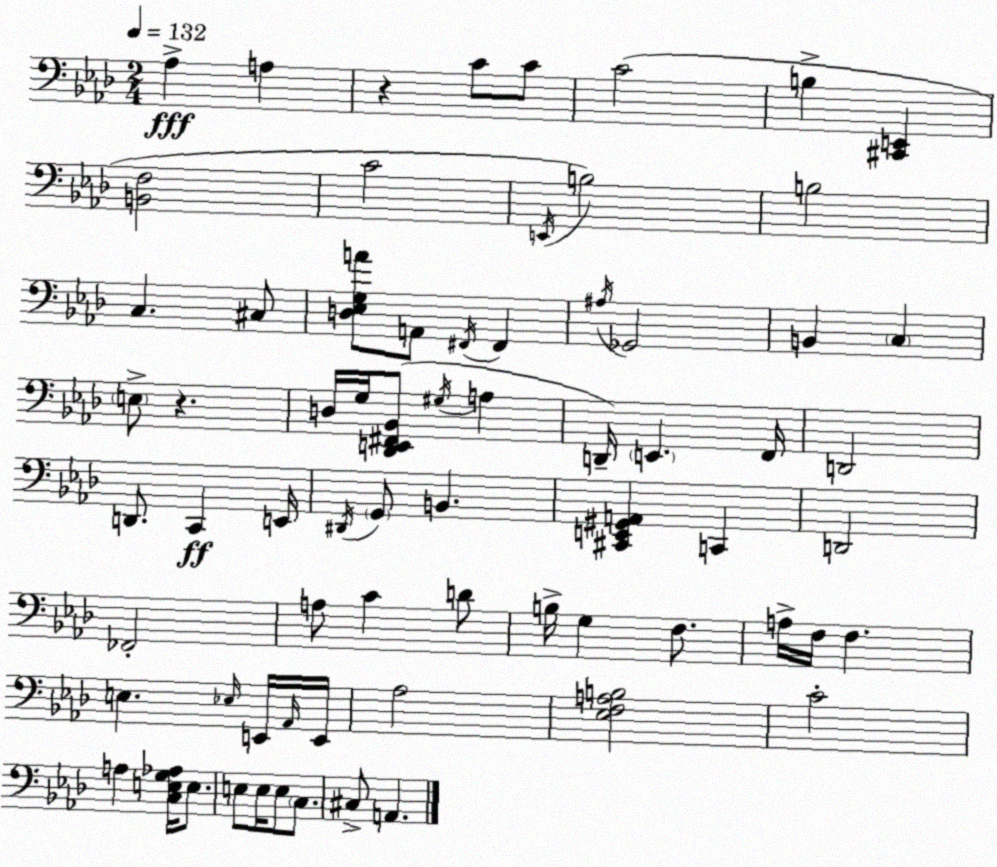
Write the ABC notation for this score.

X:1
T:
M:2/4
L:1/8
Q:1/4=132
K:Ab clef=bass
!fff!!accent!A,2 =A,2 | z2 C C | (C4 | !accent!=B,2 [^C,,=E,,]2 |
[=B,,F,]4 | C4 | {/=E,,/2} =B,4) | =B,4 |
C,3 ^C, | [=D,E,G,=A] =A,, {/^F,,/2} ^F,,2 | {/^A,/2} _G,,4 | =B,,2 C,2 |
!accent!=E, z3 | =D,/2 G,/2 ([_D,,=E,,^F,,B,,] {/^G,/2} =A,2 | !tenuto!=D,,/2) =E,,3 F,,/2 | =D,,4 |
=D,,3/2 !ff!C,,2 =E,,/2 | {/^D,,/2} G,, =B,,3 | [^C,,=E,,^G,,=A,,]2 =C,,2 | =D,,4 |
._F,,4 | =A, C2 =D | !accent!=B,/2 G,2 F,3/2 | !accent!=A,/2 F,/2 F,3 |
=E,3 {_E,/2} =E,,/2 {A,,/2} =E,,/2 | A,4 | [E,F,=A,=B,]4 | .C4 |
=A,2 [C,=E,G,_A,]/2 =E,3/2 | =E, =E,/2 =E, C,3/2 | !accent!^C, =A,,3 |]